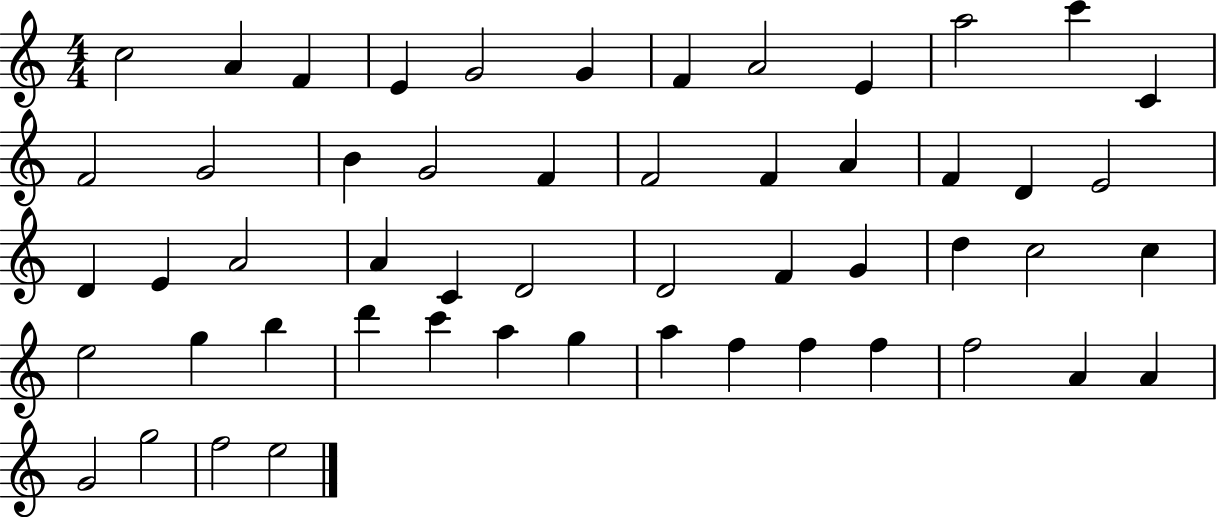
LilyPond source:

{
  \clef treble
  \numericTimeSignature
  \time 4/4
  \key c \major
  c''2 a'4 f'4 | e'4 g'2 g'4 | f'4 a'2 e'4 | a''2 c'''4 c'4 | \break f'2 g'2 | b'4 g'2 f'4 | f'2 f'4 a'4 | f'4 d'4 e'2 | \break d'4 e'4 a'2 | a'4 c'4 d'2 | d'2 f'4 g'4 | d''4 c''2 c''4 | \break e''2 g''4 b''4 | d'''4 c'''4 a''4 g''4 | a''4 f''4 f''4 f''4 | f''2 a'4 a'4 | \break g'2 g''2 | f''2 e''2 | \bar "|."
}